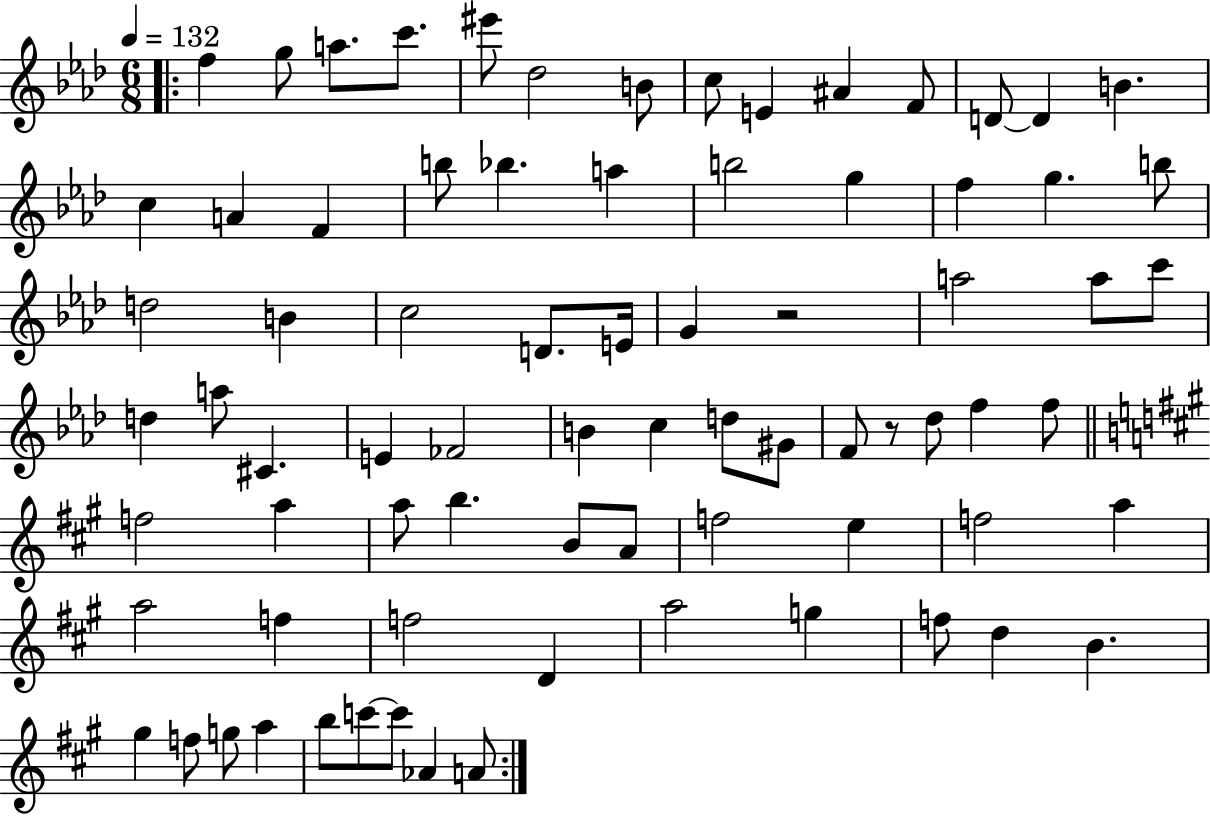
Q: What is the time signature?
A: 6/8